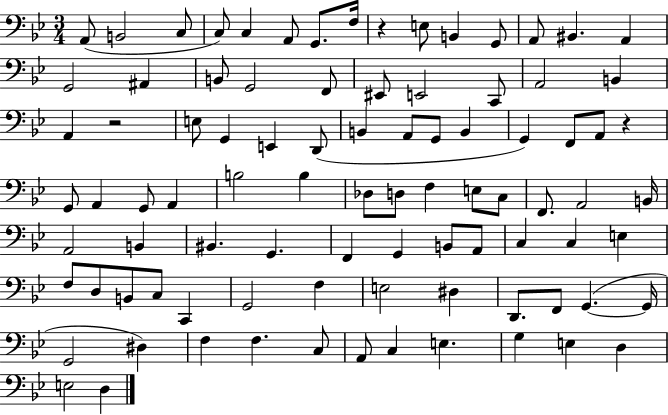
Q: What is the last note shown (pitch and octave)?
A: D3